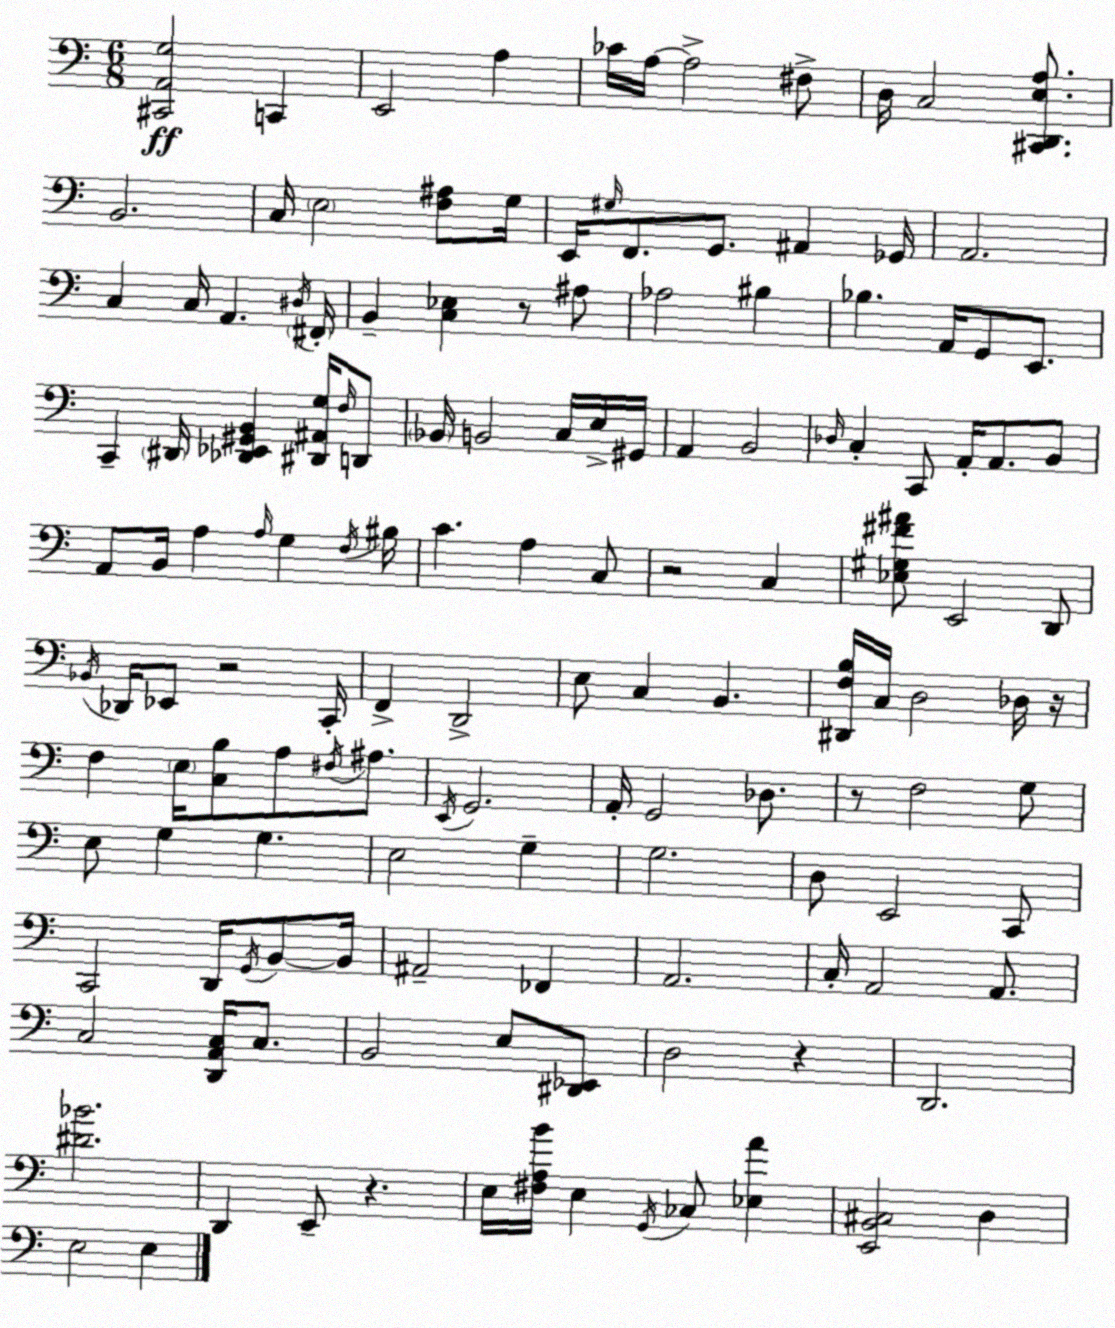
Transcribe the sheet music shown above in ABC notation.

X:1
T:
M:6/8
L:1/8
K:Am clef=bass
!ff![^C,,A,,G,]4 =C,,2 | E,,4 A,2 | _C/2 A,/2- !accent!A,4 !accent!^F, | D,/2 C,4 [^C,,D,,E,A,]3/2 |
B,,6 | C,/2 E,4 [F,^A,] G,/2 | E,,/2 {^G,/2} F,,3/2 =G,,3/2 ^A,,2 _G,,/2 | A,,6 |
C,2 C,/2 A,,3 {/^D,/2} .^F,,/2 | !tenuto!B,,2 [C,_E,]2 z ^A, | _A,4 ^B,2 | _B,3 A,,/2 G,, E,,3/2 |
!tenuto!C,,2 ^D,,/2 [_D,,_E,,^G,,B,,]2 [^D,,^A,,=G,]/2 {F,/2} =D,, | _B,,/2 =B,,4 C,/2 !accent!E,/2 ^G,,/2 | A,,2 B,,4 | {_D,/2} .C,2 C,, .A,,/2 A,,3/2 B,, |
A,, B,,/2 A,2 {A,/2} G,2 {/F,/2} ^B,/2 | C3 A,2 C, | z4 C,2 | [_E,^G,^F^A] =E,,4 D,, |
{/_B,,/2} _D,,/2 _E,, z4 .C,,/2 | !accent!F,,2 !accent!D,,4 | E, C,2 B,,3 | [^D,,F,B,]/2 C,/2 =D,4 _D,/2 z/2 |
F,2 E,/2 [C,B,] A, {/^F,/2} ^A,3/2 | {/E,,/2} G,,6 | .A,,/2 G,,4 _D,3/2 | z F,4 G, |
E, G,2 G,3 | E,4 !tenuto!G,2 | G,6 | D, E,,4 C,, |
C,,4 D,,/2 {/G,,/2} B,,- B,,/2 | !tenuto!^A,,4 _F,,2 | A,,6 | .C,/2 A,,4 A,,3/2 |
C,4 [D,,A,,C,]/2 C,3/2 | B,,4 E, [^D,,_E,,] | D,4 z2 | D,,6 |
[^D_B]6 | D,,2 !tenuto!E,, z3 | E,/2 [^F,A,B]/2 E,2 {/G,,/2} _C, [_E,A]2 | [E,,B,,^C,]4 D,2 |
E,4 E,2 |]